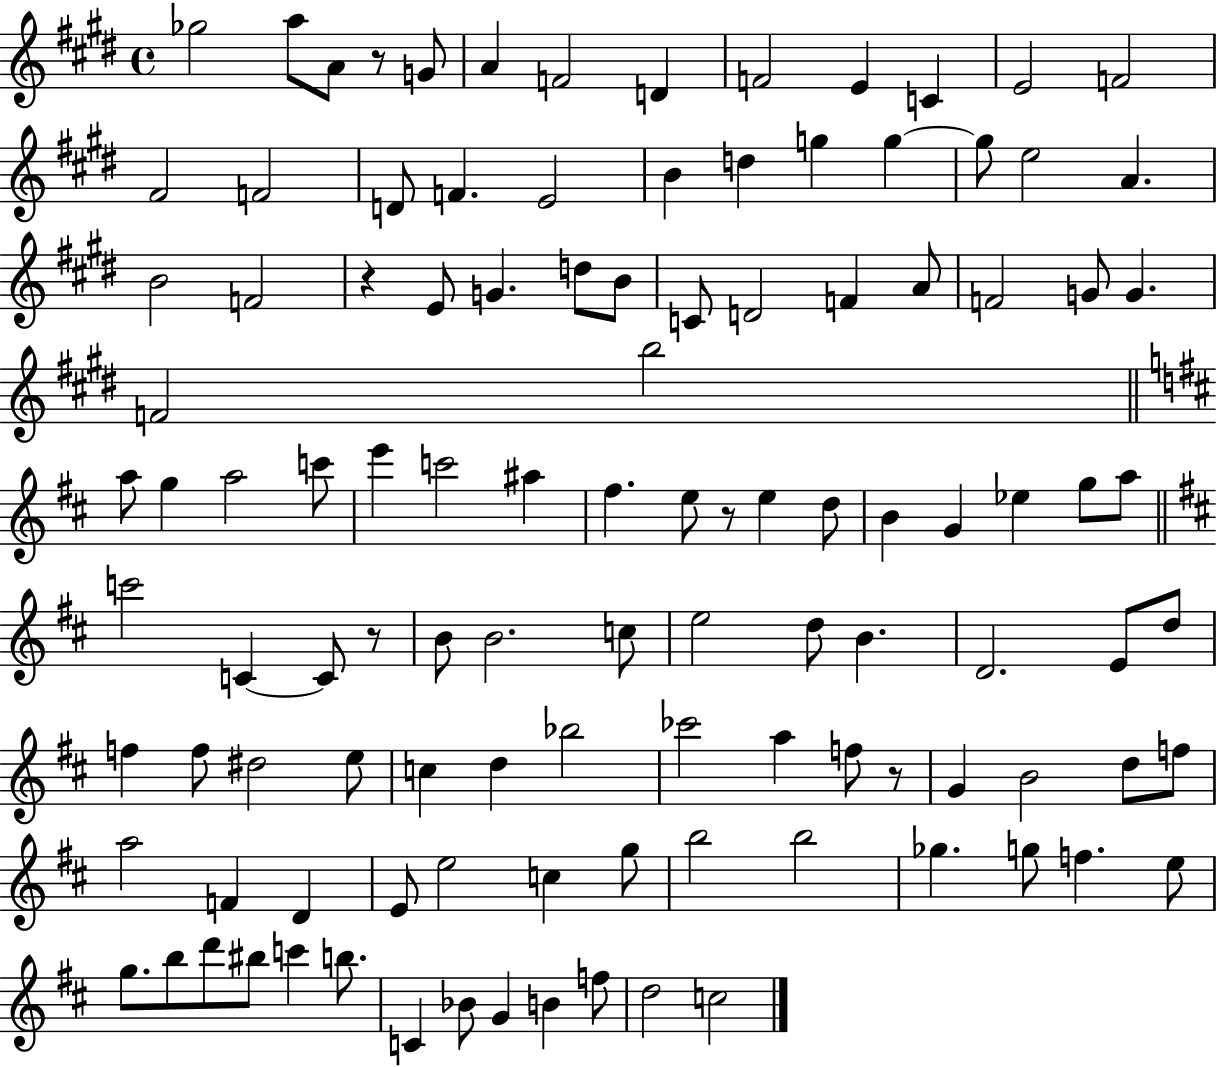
X:1
T:
M:C
L:1/8
K:E
_g4 a A z =G | A2 =F4 =D2 | =F4 E2 =C2 | E4 =F4 |
F4 =F4 | =D =F3 E4 | B2 =d2 =g2 =g2- | =g e4 A3 |
B4 =F4 | z2 E =G3 =d B | =C =D4 =F2 A | =F4 =G =G3 |
=F4 b4 ||
K:Bm
a g2 a4 =c' | e'2 =c'4 ^a2 | f3 e z e2 d | B2 G2 _e2 g a ||
K:Bm
=c'4 =C2- =C z | B B6 =c | e4 d B3 | D6 E d |
=f2 =f ^d4 e | =c2 d2 _b4 | _c'4 a2 =f z | G2 B4 d =f |
a4 =F2 D2 | E e4 =c2 g | b4 b4 | _g3 =g =f3 e |
g3/2 b d' ^b =c'2 =b3/2 | =C2 _B G2 =B2 =f | d4 =c4 |]